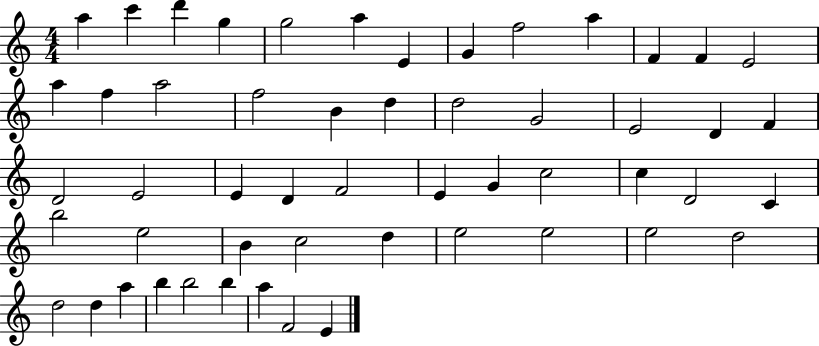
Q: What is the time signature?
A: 4/4